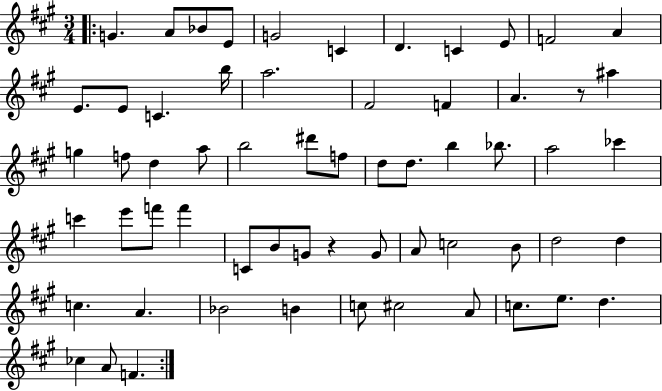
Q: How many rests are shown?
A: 2